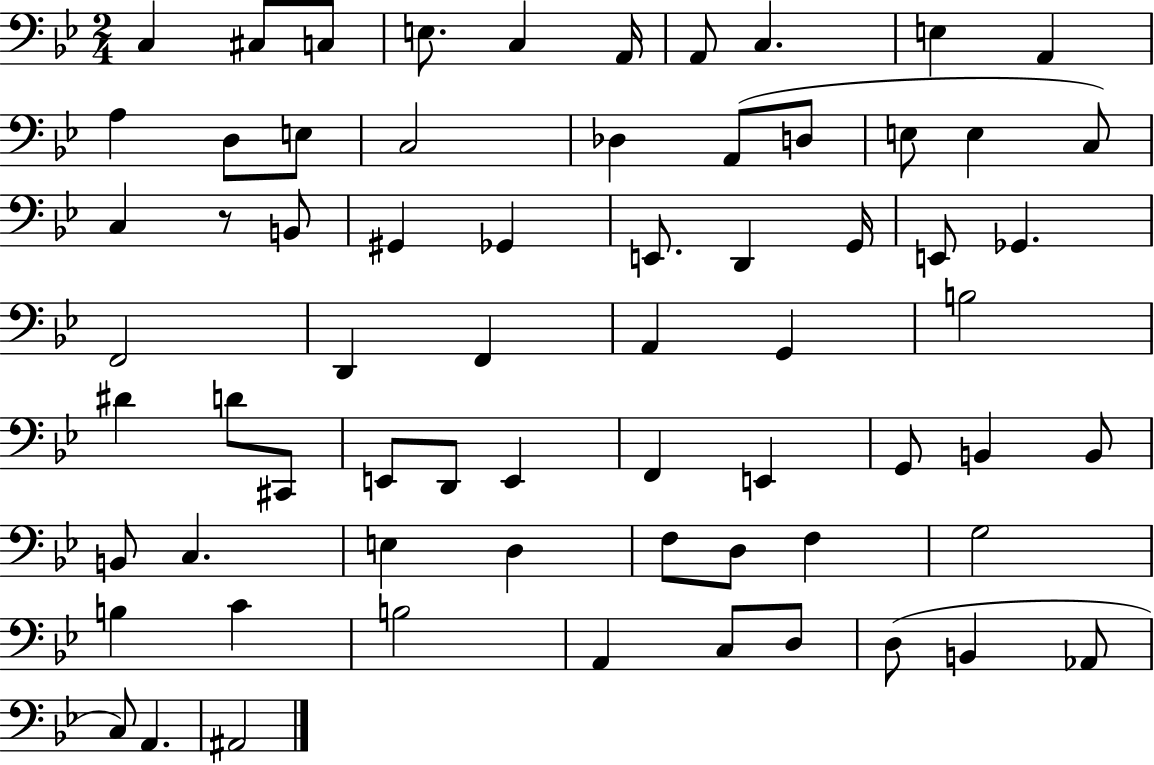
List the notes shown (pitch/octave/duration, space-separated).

C3/q C#3/e C3/e E3/e. C3/q A2/s A2/e C3/q. E3/q A2/q A3/q D3/e E3/e C3/h Db3/q A2/e D3/e E3/e E3/q C3/e C3/q R/e B2/e G#2/q Gb2/q E2/e. D2/q G2/s E2/e Gb2/q. F2/h D2/q F2/q A2/q G2/q B3/h D#4/q D4/e C#2/e E2/e D2/e E2/q F2/q E2/q G2/e B2/q B2/e B2/e C3/q. E3/q D3/q F3/e D3/e F3/q G3/h B3/q C4/q B3/h A2/q C3/e D3/e D3/e B2/q Ab2/e C3/e A2/q. A#2/h